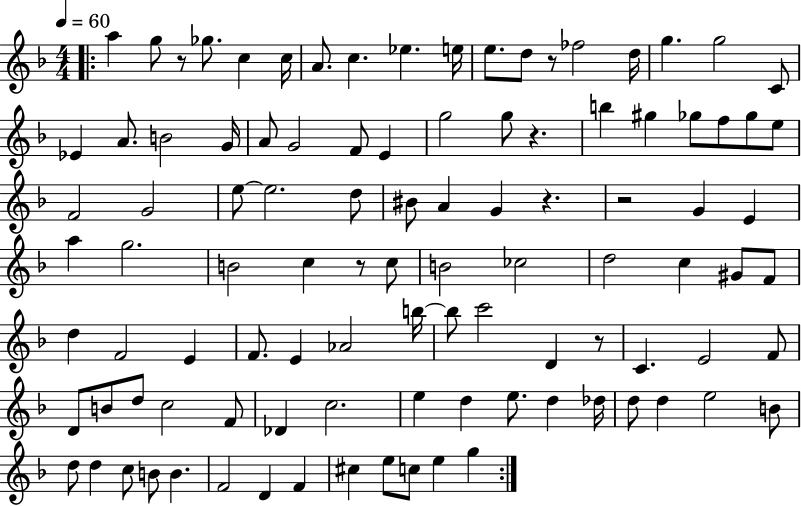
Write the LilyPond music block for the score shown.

{
  \clef treble
  \numericTimeSignature
  \time 4/4
  \key f \major
  \tempo 4 = 60
  \repeat volta 2 { \bar ".|:" a''4 g''8 r8 ges''8. c''4 c''16 | a'8. c''4. ees''4. e''16 | e''8. d''8 r8 fes''2 d''16 | g''4. g''2 c'8 | \break ees'4 a'8. b'2 g'16 | a'8 g'2 f'8 e'4 | g''2 g''8 r4. | b''4 gis''4 ges''8 f''8 ges''8 e''8 | \break f'2 g'2 | e''8~ e''2. d''8 | bis'8 a'4 g'4 r4. | r2 g'4 e'4 | \break a''4 g''2. | b'2 c''4 r8 c''8 | b'2 ces''2 | d''2 c''4 gis'8 f'8 | \break d''4 f'2 e'4 | f'8. e'4 aes'2 b''16~ | b''8 c'''2 d'4 r8 | c'4. e'2 f'8 | \break d'8 b'8 d''8 c''2 f'8 | des'4 c''2. | e''4 d''4 e''8. d''4 des''16 | d''8 d''4 e''2 b'8 | \break d''8 d''4 c''8 b'8 b'4. | f'2 d'4 f'4 | cis''4 e''8 c''8 e''4 g''4 | }
}